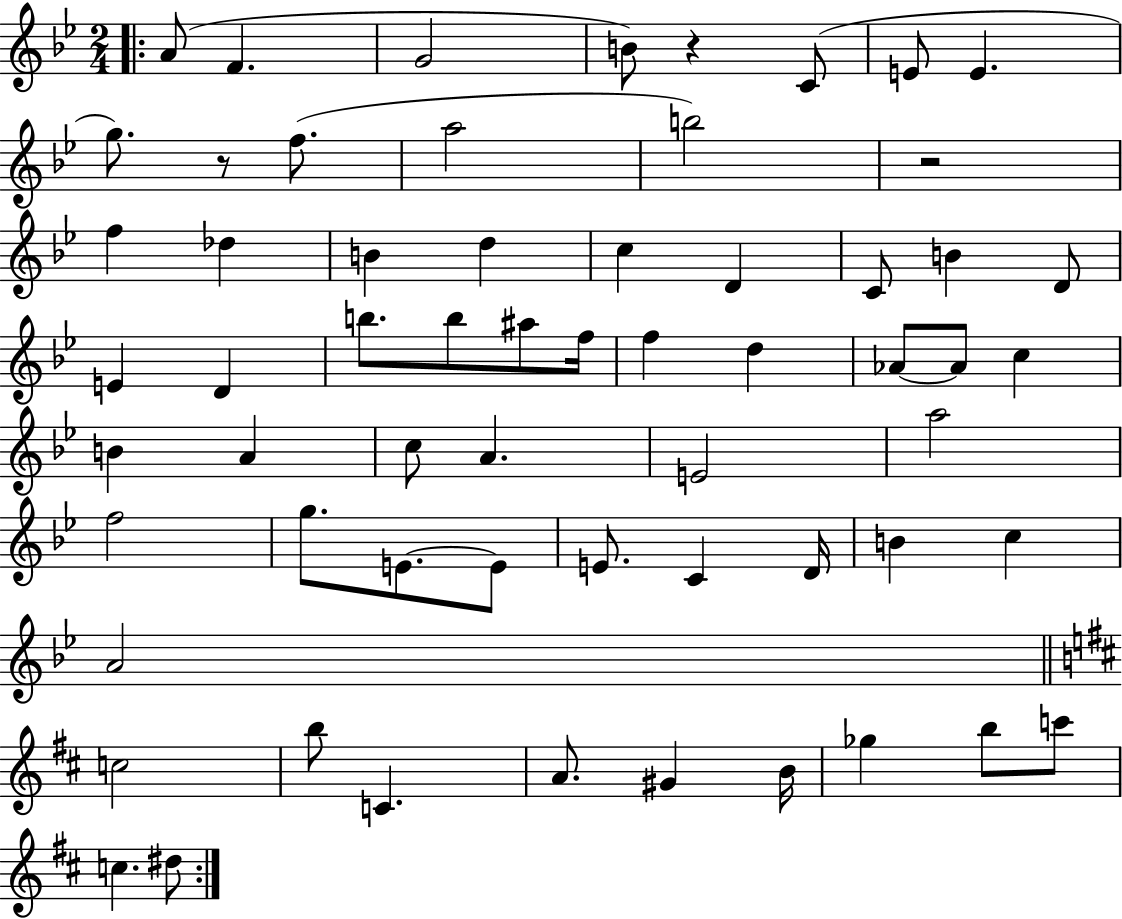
A4/e F4/q. G4/h B4/e R/q C4/e E4/e E4/q. G5/e. R/e F5/e. A5/h B5/h R/h F5/q Db5/q B4/q D5/q C5/q D4/q C4/e B4/q D4/e E4/q D4/q B5/e. B5/e A#5/e F5/s F5/q D5/q Ab4/e Ab4/e C5/q B4/q A4/q C5/e A4/q. E4/h A5/h F5/h G5/e. E4/e. E4/e E4/e. C4/q D4/s B4/q C5/q A4/h C5/h B5/e C4/q. A4/e. G#4/q B4/s Gb5/q B5/e C6/e C5/q. D#5/e